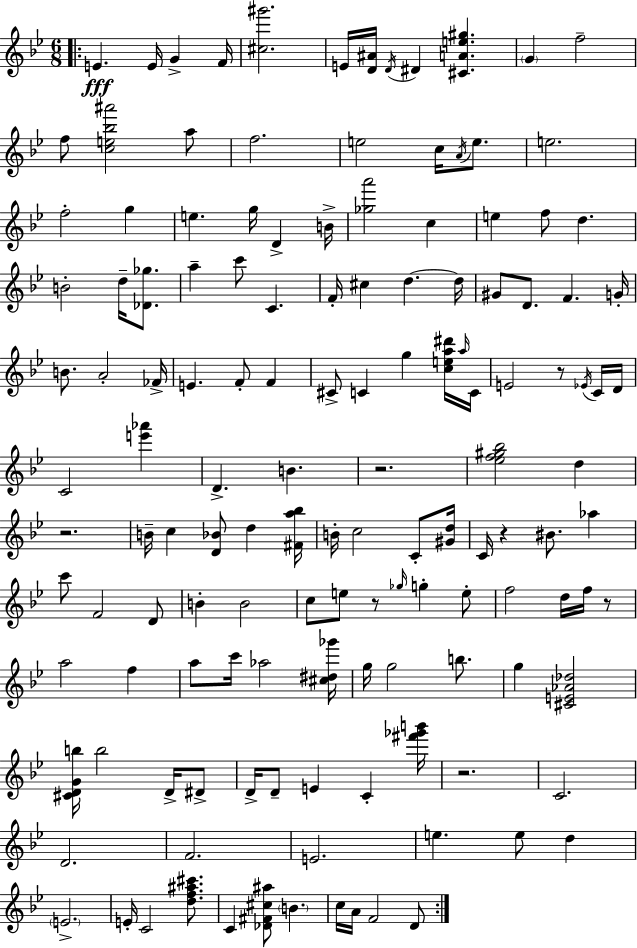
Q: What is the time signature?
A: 6/8